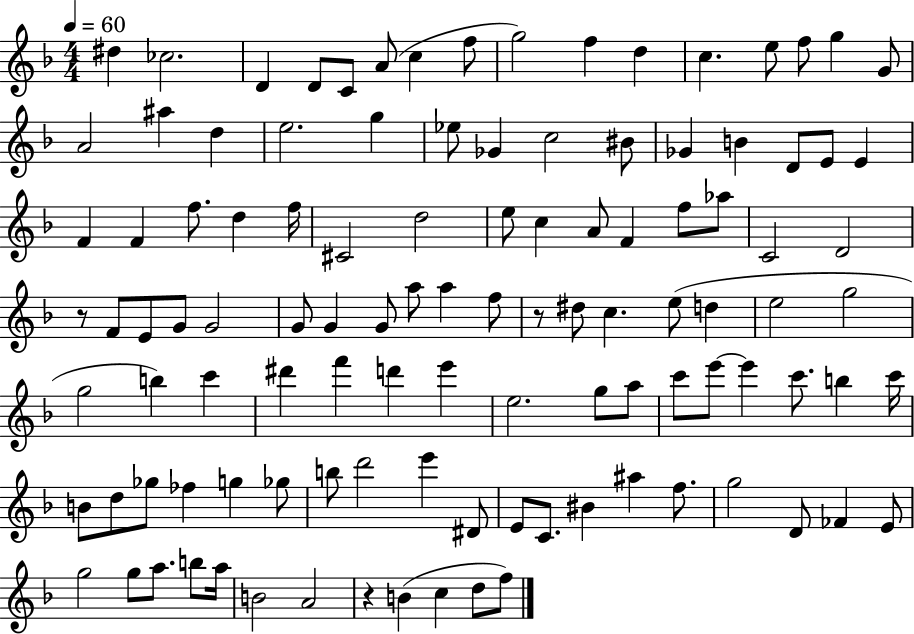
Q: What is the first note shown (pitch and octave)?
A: D#5